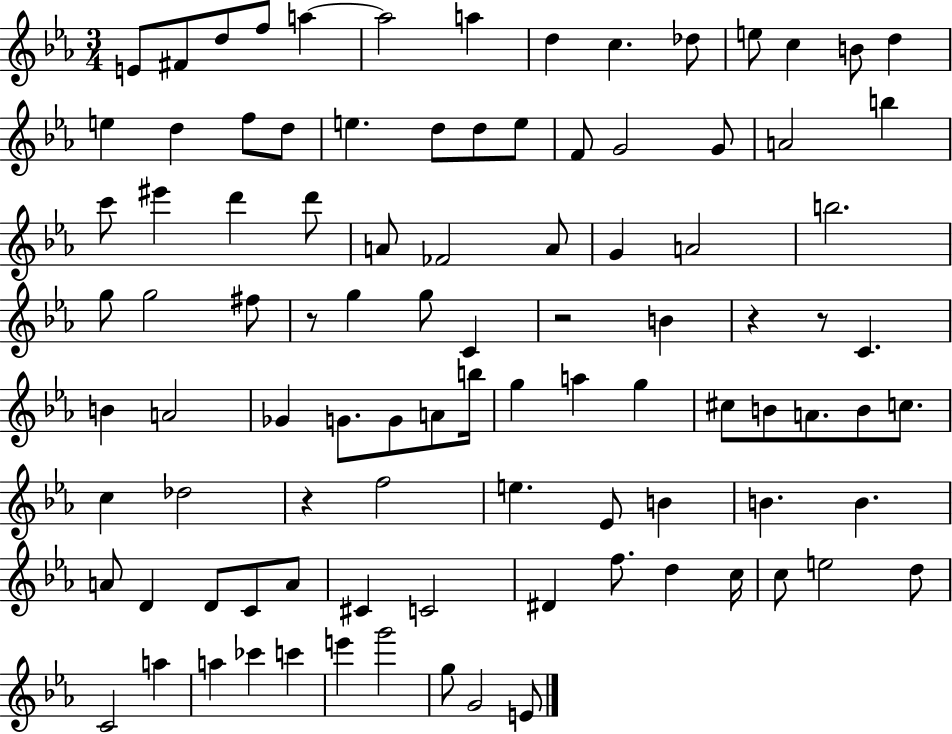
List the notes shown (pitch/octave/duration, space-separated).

E4/e F#4/e D5/e F5/e A5/q A5/h A5/q D5/q C5/q. Db5/e E5/e C5/q B4/e D5/q E5/q D5/q F5/e D5/e E5/q. D5/e D5/e E5/e F4/e G4/h G4/e A4/h B5/q C6/e E#6/q D6/q D6/e A4/e Fb4/h A4/e G4/q A4/h B5/h. G5/e G5/h F#5/e R/e G5/q G5/e C4/q R/h B4/q R/q R/e C4/q. B4/q A4/h Gb4/q G4/e. G4/e A4/e B5/s G5/q A5/q G5/q C#5/e B4/e A4/e. B4/e C5/e. C5/q Db5/h R/q F5/h E5/q. Eb4/e B4/q B4/q. B4/q. A4/e D4/q D4/e C4/e A4/e C#4/q C4/h D#4/q F5/e. D5/q C5/s C5/e E5/h D5/e C4/h A5/q A5/q Cb6/q C6/q E6/q G6/h G5/e G4/h E4/e